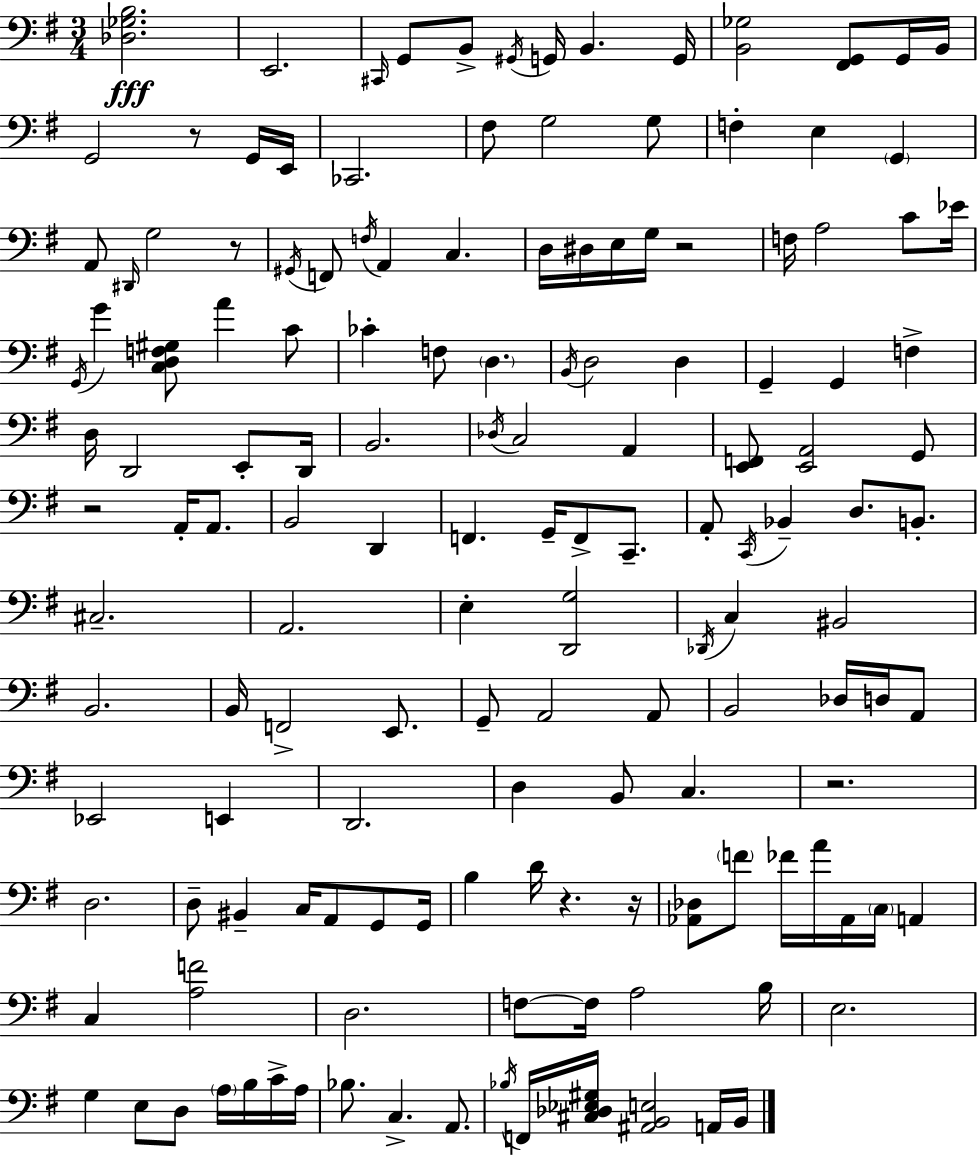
X:1
T:
M:3/4
L:1/8
K:G clef=bass
!fff![_D,_G,B,]6 | E,,6 | {^C,,/2} G,, !accent!B,, {/^G,,/2} =G,,/2 B,,3 =G,,/2 | [B,,_G,]4 [F,,=G,,] =G,,/2 B,,/2 |
G,,4 z G,,/2 E,,/2 | _C,,6 | F, G,4 G, | .=F,2 E,2 G,,2 |
A,, {^D,,/2} G,4 z | {/^G,,/2} =F,, {/=F,/2} A,,2 C,3 | D,/2 ^D,/2 E,/2 G,/2 z4 | =F,/2 A,4 C _E/2 |
{/G,,/2} G2 [C,D,=F,^G,] A2 C | ._C2 =F, D,3 | {/B,,/2} D,4 D,2 | !tenuto!G,,2 G,,2 !accent!=F,2 |
D,/2 D,,4 .E,, D,,/2 | B,,6 | {/_D,/2} C,4 A,,2 | [E,,=F,,] [E,,A,,]4 G,, |
z4 .A,,/2 A,,3/2 | B,,4 D,,2 | =F,,3 !tenuto!G,,/2 !accent!=F,, !tenuto!C,,3/2 | .A,, {/C,,/2} !tenuto!_B,,2 D,3/2 .=B,,3/2 |
!tenuto!^C,6 | A,,6 | .E,2 [D,,G,]4 | {/_D,,/2} C,2 ^B,,4 |
B,,6 | B,,/2 !accent!=F,,4 E,,3/2 | !tenuto!G,, A,,4 A,, | B,,4 _D,/2 =D,/2 A,, |
_E,,4 =E,,2 | D,,6 | D,2 B,, C,3 | z6 |
D,6 | !tenuto!D, !tenuto!^B,,2 C,/2 A,, G,, G,,/2 | B,2 D/2 z3 z/2 | [_A,,_D,] =F _F/2 =A/2 _A,,/2 C,/2 =A,,2 |
C,2 [A,=F]4 | D,6 | =F,- =F,/2 A,4 B,/2 | E,6 |
G,2 E, D, A,/2 B,/2 !accent!C/2 A,/2 | _B,3/2 !accent!C,3 A,,3/2 | {/_B,/2} =F,,/2 [^C,_D,_E,^G,]/2 [^A,,=B,,=E,]4 =A,,/2 =B,,/2 |]